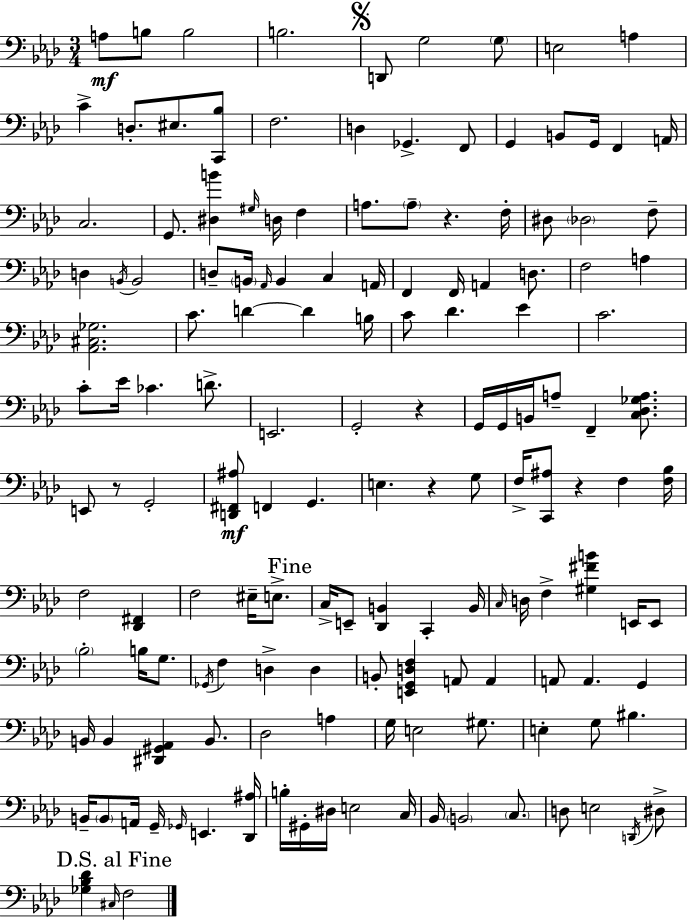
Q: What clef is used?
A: bass